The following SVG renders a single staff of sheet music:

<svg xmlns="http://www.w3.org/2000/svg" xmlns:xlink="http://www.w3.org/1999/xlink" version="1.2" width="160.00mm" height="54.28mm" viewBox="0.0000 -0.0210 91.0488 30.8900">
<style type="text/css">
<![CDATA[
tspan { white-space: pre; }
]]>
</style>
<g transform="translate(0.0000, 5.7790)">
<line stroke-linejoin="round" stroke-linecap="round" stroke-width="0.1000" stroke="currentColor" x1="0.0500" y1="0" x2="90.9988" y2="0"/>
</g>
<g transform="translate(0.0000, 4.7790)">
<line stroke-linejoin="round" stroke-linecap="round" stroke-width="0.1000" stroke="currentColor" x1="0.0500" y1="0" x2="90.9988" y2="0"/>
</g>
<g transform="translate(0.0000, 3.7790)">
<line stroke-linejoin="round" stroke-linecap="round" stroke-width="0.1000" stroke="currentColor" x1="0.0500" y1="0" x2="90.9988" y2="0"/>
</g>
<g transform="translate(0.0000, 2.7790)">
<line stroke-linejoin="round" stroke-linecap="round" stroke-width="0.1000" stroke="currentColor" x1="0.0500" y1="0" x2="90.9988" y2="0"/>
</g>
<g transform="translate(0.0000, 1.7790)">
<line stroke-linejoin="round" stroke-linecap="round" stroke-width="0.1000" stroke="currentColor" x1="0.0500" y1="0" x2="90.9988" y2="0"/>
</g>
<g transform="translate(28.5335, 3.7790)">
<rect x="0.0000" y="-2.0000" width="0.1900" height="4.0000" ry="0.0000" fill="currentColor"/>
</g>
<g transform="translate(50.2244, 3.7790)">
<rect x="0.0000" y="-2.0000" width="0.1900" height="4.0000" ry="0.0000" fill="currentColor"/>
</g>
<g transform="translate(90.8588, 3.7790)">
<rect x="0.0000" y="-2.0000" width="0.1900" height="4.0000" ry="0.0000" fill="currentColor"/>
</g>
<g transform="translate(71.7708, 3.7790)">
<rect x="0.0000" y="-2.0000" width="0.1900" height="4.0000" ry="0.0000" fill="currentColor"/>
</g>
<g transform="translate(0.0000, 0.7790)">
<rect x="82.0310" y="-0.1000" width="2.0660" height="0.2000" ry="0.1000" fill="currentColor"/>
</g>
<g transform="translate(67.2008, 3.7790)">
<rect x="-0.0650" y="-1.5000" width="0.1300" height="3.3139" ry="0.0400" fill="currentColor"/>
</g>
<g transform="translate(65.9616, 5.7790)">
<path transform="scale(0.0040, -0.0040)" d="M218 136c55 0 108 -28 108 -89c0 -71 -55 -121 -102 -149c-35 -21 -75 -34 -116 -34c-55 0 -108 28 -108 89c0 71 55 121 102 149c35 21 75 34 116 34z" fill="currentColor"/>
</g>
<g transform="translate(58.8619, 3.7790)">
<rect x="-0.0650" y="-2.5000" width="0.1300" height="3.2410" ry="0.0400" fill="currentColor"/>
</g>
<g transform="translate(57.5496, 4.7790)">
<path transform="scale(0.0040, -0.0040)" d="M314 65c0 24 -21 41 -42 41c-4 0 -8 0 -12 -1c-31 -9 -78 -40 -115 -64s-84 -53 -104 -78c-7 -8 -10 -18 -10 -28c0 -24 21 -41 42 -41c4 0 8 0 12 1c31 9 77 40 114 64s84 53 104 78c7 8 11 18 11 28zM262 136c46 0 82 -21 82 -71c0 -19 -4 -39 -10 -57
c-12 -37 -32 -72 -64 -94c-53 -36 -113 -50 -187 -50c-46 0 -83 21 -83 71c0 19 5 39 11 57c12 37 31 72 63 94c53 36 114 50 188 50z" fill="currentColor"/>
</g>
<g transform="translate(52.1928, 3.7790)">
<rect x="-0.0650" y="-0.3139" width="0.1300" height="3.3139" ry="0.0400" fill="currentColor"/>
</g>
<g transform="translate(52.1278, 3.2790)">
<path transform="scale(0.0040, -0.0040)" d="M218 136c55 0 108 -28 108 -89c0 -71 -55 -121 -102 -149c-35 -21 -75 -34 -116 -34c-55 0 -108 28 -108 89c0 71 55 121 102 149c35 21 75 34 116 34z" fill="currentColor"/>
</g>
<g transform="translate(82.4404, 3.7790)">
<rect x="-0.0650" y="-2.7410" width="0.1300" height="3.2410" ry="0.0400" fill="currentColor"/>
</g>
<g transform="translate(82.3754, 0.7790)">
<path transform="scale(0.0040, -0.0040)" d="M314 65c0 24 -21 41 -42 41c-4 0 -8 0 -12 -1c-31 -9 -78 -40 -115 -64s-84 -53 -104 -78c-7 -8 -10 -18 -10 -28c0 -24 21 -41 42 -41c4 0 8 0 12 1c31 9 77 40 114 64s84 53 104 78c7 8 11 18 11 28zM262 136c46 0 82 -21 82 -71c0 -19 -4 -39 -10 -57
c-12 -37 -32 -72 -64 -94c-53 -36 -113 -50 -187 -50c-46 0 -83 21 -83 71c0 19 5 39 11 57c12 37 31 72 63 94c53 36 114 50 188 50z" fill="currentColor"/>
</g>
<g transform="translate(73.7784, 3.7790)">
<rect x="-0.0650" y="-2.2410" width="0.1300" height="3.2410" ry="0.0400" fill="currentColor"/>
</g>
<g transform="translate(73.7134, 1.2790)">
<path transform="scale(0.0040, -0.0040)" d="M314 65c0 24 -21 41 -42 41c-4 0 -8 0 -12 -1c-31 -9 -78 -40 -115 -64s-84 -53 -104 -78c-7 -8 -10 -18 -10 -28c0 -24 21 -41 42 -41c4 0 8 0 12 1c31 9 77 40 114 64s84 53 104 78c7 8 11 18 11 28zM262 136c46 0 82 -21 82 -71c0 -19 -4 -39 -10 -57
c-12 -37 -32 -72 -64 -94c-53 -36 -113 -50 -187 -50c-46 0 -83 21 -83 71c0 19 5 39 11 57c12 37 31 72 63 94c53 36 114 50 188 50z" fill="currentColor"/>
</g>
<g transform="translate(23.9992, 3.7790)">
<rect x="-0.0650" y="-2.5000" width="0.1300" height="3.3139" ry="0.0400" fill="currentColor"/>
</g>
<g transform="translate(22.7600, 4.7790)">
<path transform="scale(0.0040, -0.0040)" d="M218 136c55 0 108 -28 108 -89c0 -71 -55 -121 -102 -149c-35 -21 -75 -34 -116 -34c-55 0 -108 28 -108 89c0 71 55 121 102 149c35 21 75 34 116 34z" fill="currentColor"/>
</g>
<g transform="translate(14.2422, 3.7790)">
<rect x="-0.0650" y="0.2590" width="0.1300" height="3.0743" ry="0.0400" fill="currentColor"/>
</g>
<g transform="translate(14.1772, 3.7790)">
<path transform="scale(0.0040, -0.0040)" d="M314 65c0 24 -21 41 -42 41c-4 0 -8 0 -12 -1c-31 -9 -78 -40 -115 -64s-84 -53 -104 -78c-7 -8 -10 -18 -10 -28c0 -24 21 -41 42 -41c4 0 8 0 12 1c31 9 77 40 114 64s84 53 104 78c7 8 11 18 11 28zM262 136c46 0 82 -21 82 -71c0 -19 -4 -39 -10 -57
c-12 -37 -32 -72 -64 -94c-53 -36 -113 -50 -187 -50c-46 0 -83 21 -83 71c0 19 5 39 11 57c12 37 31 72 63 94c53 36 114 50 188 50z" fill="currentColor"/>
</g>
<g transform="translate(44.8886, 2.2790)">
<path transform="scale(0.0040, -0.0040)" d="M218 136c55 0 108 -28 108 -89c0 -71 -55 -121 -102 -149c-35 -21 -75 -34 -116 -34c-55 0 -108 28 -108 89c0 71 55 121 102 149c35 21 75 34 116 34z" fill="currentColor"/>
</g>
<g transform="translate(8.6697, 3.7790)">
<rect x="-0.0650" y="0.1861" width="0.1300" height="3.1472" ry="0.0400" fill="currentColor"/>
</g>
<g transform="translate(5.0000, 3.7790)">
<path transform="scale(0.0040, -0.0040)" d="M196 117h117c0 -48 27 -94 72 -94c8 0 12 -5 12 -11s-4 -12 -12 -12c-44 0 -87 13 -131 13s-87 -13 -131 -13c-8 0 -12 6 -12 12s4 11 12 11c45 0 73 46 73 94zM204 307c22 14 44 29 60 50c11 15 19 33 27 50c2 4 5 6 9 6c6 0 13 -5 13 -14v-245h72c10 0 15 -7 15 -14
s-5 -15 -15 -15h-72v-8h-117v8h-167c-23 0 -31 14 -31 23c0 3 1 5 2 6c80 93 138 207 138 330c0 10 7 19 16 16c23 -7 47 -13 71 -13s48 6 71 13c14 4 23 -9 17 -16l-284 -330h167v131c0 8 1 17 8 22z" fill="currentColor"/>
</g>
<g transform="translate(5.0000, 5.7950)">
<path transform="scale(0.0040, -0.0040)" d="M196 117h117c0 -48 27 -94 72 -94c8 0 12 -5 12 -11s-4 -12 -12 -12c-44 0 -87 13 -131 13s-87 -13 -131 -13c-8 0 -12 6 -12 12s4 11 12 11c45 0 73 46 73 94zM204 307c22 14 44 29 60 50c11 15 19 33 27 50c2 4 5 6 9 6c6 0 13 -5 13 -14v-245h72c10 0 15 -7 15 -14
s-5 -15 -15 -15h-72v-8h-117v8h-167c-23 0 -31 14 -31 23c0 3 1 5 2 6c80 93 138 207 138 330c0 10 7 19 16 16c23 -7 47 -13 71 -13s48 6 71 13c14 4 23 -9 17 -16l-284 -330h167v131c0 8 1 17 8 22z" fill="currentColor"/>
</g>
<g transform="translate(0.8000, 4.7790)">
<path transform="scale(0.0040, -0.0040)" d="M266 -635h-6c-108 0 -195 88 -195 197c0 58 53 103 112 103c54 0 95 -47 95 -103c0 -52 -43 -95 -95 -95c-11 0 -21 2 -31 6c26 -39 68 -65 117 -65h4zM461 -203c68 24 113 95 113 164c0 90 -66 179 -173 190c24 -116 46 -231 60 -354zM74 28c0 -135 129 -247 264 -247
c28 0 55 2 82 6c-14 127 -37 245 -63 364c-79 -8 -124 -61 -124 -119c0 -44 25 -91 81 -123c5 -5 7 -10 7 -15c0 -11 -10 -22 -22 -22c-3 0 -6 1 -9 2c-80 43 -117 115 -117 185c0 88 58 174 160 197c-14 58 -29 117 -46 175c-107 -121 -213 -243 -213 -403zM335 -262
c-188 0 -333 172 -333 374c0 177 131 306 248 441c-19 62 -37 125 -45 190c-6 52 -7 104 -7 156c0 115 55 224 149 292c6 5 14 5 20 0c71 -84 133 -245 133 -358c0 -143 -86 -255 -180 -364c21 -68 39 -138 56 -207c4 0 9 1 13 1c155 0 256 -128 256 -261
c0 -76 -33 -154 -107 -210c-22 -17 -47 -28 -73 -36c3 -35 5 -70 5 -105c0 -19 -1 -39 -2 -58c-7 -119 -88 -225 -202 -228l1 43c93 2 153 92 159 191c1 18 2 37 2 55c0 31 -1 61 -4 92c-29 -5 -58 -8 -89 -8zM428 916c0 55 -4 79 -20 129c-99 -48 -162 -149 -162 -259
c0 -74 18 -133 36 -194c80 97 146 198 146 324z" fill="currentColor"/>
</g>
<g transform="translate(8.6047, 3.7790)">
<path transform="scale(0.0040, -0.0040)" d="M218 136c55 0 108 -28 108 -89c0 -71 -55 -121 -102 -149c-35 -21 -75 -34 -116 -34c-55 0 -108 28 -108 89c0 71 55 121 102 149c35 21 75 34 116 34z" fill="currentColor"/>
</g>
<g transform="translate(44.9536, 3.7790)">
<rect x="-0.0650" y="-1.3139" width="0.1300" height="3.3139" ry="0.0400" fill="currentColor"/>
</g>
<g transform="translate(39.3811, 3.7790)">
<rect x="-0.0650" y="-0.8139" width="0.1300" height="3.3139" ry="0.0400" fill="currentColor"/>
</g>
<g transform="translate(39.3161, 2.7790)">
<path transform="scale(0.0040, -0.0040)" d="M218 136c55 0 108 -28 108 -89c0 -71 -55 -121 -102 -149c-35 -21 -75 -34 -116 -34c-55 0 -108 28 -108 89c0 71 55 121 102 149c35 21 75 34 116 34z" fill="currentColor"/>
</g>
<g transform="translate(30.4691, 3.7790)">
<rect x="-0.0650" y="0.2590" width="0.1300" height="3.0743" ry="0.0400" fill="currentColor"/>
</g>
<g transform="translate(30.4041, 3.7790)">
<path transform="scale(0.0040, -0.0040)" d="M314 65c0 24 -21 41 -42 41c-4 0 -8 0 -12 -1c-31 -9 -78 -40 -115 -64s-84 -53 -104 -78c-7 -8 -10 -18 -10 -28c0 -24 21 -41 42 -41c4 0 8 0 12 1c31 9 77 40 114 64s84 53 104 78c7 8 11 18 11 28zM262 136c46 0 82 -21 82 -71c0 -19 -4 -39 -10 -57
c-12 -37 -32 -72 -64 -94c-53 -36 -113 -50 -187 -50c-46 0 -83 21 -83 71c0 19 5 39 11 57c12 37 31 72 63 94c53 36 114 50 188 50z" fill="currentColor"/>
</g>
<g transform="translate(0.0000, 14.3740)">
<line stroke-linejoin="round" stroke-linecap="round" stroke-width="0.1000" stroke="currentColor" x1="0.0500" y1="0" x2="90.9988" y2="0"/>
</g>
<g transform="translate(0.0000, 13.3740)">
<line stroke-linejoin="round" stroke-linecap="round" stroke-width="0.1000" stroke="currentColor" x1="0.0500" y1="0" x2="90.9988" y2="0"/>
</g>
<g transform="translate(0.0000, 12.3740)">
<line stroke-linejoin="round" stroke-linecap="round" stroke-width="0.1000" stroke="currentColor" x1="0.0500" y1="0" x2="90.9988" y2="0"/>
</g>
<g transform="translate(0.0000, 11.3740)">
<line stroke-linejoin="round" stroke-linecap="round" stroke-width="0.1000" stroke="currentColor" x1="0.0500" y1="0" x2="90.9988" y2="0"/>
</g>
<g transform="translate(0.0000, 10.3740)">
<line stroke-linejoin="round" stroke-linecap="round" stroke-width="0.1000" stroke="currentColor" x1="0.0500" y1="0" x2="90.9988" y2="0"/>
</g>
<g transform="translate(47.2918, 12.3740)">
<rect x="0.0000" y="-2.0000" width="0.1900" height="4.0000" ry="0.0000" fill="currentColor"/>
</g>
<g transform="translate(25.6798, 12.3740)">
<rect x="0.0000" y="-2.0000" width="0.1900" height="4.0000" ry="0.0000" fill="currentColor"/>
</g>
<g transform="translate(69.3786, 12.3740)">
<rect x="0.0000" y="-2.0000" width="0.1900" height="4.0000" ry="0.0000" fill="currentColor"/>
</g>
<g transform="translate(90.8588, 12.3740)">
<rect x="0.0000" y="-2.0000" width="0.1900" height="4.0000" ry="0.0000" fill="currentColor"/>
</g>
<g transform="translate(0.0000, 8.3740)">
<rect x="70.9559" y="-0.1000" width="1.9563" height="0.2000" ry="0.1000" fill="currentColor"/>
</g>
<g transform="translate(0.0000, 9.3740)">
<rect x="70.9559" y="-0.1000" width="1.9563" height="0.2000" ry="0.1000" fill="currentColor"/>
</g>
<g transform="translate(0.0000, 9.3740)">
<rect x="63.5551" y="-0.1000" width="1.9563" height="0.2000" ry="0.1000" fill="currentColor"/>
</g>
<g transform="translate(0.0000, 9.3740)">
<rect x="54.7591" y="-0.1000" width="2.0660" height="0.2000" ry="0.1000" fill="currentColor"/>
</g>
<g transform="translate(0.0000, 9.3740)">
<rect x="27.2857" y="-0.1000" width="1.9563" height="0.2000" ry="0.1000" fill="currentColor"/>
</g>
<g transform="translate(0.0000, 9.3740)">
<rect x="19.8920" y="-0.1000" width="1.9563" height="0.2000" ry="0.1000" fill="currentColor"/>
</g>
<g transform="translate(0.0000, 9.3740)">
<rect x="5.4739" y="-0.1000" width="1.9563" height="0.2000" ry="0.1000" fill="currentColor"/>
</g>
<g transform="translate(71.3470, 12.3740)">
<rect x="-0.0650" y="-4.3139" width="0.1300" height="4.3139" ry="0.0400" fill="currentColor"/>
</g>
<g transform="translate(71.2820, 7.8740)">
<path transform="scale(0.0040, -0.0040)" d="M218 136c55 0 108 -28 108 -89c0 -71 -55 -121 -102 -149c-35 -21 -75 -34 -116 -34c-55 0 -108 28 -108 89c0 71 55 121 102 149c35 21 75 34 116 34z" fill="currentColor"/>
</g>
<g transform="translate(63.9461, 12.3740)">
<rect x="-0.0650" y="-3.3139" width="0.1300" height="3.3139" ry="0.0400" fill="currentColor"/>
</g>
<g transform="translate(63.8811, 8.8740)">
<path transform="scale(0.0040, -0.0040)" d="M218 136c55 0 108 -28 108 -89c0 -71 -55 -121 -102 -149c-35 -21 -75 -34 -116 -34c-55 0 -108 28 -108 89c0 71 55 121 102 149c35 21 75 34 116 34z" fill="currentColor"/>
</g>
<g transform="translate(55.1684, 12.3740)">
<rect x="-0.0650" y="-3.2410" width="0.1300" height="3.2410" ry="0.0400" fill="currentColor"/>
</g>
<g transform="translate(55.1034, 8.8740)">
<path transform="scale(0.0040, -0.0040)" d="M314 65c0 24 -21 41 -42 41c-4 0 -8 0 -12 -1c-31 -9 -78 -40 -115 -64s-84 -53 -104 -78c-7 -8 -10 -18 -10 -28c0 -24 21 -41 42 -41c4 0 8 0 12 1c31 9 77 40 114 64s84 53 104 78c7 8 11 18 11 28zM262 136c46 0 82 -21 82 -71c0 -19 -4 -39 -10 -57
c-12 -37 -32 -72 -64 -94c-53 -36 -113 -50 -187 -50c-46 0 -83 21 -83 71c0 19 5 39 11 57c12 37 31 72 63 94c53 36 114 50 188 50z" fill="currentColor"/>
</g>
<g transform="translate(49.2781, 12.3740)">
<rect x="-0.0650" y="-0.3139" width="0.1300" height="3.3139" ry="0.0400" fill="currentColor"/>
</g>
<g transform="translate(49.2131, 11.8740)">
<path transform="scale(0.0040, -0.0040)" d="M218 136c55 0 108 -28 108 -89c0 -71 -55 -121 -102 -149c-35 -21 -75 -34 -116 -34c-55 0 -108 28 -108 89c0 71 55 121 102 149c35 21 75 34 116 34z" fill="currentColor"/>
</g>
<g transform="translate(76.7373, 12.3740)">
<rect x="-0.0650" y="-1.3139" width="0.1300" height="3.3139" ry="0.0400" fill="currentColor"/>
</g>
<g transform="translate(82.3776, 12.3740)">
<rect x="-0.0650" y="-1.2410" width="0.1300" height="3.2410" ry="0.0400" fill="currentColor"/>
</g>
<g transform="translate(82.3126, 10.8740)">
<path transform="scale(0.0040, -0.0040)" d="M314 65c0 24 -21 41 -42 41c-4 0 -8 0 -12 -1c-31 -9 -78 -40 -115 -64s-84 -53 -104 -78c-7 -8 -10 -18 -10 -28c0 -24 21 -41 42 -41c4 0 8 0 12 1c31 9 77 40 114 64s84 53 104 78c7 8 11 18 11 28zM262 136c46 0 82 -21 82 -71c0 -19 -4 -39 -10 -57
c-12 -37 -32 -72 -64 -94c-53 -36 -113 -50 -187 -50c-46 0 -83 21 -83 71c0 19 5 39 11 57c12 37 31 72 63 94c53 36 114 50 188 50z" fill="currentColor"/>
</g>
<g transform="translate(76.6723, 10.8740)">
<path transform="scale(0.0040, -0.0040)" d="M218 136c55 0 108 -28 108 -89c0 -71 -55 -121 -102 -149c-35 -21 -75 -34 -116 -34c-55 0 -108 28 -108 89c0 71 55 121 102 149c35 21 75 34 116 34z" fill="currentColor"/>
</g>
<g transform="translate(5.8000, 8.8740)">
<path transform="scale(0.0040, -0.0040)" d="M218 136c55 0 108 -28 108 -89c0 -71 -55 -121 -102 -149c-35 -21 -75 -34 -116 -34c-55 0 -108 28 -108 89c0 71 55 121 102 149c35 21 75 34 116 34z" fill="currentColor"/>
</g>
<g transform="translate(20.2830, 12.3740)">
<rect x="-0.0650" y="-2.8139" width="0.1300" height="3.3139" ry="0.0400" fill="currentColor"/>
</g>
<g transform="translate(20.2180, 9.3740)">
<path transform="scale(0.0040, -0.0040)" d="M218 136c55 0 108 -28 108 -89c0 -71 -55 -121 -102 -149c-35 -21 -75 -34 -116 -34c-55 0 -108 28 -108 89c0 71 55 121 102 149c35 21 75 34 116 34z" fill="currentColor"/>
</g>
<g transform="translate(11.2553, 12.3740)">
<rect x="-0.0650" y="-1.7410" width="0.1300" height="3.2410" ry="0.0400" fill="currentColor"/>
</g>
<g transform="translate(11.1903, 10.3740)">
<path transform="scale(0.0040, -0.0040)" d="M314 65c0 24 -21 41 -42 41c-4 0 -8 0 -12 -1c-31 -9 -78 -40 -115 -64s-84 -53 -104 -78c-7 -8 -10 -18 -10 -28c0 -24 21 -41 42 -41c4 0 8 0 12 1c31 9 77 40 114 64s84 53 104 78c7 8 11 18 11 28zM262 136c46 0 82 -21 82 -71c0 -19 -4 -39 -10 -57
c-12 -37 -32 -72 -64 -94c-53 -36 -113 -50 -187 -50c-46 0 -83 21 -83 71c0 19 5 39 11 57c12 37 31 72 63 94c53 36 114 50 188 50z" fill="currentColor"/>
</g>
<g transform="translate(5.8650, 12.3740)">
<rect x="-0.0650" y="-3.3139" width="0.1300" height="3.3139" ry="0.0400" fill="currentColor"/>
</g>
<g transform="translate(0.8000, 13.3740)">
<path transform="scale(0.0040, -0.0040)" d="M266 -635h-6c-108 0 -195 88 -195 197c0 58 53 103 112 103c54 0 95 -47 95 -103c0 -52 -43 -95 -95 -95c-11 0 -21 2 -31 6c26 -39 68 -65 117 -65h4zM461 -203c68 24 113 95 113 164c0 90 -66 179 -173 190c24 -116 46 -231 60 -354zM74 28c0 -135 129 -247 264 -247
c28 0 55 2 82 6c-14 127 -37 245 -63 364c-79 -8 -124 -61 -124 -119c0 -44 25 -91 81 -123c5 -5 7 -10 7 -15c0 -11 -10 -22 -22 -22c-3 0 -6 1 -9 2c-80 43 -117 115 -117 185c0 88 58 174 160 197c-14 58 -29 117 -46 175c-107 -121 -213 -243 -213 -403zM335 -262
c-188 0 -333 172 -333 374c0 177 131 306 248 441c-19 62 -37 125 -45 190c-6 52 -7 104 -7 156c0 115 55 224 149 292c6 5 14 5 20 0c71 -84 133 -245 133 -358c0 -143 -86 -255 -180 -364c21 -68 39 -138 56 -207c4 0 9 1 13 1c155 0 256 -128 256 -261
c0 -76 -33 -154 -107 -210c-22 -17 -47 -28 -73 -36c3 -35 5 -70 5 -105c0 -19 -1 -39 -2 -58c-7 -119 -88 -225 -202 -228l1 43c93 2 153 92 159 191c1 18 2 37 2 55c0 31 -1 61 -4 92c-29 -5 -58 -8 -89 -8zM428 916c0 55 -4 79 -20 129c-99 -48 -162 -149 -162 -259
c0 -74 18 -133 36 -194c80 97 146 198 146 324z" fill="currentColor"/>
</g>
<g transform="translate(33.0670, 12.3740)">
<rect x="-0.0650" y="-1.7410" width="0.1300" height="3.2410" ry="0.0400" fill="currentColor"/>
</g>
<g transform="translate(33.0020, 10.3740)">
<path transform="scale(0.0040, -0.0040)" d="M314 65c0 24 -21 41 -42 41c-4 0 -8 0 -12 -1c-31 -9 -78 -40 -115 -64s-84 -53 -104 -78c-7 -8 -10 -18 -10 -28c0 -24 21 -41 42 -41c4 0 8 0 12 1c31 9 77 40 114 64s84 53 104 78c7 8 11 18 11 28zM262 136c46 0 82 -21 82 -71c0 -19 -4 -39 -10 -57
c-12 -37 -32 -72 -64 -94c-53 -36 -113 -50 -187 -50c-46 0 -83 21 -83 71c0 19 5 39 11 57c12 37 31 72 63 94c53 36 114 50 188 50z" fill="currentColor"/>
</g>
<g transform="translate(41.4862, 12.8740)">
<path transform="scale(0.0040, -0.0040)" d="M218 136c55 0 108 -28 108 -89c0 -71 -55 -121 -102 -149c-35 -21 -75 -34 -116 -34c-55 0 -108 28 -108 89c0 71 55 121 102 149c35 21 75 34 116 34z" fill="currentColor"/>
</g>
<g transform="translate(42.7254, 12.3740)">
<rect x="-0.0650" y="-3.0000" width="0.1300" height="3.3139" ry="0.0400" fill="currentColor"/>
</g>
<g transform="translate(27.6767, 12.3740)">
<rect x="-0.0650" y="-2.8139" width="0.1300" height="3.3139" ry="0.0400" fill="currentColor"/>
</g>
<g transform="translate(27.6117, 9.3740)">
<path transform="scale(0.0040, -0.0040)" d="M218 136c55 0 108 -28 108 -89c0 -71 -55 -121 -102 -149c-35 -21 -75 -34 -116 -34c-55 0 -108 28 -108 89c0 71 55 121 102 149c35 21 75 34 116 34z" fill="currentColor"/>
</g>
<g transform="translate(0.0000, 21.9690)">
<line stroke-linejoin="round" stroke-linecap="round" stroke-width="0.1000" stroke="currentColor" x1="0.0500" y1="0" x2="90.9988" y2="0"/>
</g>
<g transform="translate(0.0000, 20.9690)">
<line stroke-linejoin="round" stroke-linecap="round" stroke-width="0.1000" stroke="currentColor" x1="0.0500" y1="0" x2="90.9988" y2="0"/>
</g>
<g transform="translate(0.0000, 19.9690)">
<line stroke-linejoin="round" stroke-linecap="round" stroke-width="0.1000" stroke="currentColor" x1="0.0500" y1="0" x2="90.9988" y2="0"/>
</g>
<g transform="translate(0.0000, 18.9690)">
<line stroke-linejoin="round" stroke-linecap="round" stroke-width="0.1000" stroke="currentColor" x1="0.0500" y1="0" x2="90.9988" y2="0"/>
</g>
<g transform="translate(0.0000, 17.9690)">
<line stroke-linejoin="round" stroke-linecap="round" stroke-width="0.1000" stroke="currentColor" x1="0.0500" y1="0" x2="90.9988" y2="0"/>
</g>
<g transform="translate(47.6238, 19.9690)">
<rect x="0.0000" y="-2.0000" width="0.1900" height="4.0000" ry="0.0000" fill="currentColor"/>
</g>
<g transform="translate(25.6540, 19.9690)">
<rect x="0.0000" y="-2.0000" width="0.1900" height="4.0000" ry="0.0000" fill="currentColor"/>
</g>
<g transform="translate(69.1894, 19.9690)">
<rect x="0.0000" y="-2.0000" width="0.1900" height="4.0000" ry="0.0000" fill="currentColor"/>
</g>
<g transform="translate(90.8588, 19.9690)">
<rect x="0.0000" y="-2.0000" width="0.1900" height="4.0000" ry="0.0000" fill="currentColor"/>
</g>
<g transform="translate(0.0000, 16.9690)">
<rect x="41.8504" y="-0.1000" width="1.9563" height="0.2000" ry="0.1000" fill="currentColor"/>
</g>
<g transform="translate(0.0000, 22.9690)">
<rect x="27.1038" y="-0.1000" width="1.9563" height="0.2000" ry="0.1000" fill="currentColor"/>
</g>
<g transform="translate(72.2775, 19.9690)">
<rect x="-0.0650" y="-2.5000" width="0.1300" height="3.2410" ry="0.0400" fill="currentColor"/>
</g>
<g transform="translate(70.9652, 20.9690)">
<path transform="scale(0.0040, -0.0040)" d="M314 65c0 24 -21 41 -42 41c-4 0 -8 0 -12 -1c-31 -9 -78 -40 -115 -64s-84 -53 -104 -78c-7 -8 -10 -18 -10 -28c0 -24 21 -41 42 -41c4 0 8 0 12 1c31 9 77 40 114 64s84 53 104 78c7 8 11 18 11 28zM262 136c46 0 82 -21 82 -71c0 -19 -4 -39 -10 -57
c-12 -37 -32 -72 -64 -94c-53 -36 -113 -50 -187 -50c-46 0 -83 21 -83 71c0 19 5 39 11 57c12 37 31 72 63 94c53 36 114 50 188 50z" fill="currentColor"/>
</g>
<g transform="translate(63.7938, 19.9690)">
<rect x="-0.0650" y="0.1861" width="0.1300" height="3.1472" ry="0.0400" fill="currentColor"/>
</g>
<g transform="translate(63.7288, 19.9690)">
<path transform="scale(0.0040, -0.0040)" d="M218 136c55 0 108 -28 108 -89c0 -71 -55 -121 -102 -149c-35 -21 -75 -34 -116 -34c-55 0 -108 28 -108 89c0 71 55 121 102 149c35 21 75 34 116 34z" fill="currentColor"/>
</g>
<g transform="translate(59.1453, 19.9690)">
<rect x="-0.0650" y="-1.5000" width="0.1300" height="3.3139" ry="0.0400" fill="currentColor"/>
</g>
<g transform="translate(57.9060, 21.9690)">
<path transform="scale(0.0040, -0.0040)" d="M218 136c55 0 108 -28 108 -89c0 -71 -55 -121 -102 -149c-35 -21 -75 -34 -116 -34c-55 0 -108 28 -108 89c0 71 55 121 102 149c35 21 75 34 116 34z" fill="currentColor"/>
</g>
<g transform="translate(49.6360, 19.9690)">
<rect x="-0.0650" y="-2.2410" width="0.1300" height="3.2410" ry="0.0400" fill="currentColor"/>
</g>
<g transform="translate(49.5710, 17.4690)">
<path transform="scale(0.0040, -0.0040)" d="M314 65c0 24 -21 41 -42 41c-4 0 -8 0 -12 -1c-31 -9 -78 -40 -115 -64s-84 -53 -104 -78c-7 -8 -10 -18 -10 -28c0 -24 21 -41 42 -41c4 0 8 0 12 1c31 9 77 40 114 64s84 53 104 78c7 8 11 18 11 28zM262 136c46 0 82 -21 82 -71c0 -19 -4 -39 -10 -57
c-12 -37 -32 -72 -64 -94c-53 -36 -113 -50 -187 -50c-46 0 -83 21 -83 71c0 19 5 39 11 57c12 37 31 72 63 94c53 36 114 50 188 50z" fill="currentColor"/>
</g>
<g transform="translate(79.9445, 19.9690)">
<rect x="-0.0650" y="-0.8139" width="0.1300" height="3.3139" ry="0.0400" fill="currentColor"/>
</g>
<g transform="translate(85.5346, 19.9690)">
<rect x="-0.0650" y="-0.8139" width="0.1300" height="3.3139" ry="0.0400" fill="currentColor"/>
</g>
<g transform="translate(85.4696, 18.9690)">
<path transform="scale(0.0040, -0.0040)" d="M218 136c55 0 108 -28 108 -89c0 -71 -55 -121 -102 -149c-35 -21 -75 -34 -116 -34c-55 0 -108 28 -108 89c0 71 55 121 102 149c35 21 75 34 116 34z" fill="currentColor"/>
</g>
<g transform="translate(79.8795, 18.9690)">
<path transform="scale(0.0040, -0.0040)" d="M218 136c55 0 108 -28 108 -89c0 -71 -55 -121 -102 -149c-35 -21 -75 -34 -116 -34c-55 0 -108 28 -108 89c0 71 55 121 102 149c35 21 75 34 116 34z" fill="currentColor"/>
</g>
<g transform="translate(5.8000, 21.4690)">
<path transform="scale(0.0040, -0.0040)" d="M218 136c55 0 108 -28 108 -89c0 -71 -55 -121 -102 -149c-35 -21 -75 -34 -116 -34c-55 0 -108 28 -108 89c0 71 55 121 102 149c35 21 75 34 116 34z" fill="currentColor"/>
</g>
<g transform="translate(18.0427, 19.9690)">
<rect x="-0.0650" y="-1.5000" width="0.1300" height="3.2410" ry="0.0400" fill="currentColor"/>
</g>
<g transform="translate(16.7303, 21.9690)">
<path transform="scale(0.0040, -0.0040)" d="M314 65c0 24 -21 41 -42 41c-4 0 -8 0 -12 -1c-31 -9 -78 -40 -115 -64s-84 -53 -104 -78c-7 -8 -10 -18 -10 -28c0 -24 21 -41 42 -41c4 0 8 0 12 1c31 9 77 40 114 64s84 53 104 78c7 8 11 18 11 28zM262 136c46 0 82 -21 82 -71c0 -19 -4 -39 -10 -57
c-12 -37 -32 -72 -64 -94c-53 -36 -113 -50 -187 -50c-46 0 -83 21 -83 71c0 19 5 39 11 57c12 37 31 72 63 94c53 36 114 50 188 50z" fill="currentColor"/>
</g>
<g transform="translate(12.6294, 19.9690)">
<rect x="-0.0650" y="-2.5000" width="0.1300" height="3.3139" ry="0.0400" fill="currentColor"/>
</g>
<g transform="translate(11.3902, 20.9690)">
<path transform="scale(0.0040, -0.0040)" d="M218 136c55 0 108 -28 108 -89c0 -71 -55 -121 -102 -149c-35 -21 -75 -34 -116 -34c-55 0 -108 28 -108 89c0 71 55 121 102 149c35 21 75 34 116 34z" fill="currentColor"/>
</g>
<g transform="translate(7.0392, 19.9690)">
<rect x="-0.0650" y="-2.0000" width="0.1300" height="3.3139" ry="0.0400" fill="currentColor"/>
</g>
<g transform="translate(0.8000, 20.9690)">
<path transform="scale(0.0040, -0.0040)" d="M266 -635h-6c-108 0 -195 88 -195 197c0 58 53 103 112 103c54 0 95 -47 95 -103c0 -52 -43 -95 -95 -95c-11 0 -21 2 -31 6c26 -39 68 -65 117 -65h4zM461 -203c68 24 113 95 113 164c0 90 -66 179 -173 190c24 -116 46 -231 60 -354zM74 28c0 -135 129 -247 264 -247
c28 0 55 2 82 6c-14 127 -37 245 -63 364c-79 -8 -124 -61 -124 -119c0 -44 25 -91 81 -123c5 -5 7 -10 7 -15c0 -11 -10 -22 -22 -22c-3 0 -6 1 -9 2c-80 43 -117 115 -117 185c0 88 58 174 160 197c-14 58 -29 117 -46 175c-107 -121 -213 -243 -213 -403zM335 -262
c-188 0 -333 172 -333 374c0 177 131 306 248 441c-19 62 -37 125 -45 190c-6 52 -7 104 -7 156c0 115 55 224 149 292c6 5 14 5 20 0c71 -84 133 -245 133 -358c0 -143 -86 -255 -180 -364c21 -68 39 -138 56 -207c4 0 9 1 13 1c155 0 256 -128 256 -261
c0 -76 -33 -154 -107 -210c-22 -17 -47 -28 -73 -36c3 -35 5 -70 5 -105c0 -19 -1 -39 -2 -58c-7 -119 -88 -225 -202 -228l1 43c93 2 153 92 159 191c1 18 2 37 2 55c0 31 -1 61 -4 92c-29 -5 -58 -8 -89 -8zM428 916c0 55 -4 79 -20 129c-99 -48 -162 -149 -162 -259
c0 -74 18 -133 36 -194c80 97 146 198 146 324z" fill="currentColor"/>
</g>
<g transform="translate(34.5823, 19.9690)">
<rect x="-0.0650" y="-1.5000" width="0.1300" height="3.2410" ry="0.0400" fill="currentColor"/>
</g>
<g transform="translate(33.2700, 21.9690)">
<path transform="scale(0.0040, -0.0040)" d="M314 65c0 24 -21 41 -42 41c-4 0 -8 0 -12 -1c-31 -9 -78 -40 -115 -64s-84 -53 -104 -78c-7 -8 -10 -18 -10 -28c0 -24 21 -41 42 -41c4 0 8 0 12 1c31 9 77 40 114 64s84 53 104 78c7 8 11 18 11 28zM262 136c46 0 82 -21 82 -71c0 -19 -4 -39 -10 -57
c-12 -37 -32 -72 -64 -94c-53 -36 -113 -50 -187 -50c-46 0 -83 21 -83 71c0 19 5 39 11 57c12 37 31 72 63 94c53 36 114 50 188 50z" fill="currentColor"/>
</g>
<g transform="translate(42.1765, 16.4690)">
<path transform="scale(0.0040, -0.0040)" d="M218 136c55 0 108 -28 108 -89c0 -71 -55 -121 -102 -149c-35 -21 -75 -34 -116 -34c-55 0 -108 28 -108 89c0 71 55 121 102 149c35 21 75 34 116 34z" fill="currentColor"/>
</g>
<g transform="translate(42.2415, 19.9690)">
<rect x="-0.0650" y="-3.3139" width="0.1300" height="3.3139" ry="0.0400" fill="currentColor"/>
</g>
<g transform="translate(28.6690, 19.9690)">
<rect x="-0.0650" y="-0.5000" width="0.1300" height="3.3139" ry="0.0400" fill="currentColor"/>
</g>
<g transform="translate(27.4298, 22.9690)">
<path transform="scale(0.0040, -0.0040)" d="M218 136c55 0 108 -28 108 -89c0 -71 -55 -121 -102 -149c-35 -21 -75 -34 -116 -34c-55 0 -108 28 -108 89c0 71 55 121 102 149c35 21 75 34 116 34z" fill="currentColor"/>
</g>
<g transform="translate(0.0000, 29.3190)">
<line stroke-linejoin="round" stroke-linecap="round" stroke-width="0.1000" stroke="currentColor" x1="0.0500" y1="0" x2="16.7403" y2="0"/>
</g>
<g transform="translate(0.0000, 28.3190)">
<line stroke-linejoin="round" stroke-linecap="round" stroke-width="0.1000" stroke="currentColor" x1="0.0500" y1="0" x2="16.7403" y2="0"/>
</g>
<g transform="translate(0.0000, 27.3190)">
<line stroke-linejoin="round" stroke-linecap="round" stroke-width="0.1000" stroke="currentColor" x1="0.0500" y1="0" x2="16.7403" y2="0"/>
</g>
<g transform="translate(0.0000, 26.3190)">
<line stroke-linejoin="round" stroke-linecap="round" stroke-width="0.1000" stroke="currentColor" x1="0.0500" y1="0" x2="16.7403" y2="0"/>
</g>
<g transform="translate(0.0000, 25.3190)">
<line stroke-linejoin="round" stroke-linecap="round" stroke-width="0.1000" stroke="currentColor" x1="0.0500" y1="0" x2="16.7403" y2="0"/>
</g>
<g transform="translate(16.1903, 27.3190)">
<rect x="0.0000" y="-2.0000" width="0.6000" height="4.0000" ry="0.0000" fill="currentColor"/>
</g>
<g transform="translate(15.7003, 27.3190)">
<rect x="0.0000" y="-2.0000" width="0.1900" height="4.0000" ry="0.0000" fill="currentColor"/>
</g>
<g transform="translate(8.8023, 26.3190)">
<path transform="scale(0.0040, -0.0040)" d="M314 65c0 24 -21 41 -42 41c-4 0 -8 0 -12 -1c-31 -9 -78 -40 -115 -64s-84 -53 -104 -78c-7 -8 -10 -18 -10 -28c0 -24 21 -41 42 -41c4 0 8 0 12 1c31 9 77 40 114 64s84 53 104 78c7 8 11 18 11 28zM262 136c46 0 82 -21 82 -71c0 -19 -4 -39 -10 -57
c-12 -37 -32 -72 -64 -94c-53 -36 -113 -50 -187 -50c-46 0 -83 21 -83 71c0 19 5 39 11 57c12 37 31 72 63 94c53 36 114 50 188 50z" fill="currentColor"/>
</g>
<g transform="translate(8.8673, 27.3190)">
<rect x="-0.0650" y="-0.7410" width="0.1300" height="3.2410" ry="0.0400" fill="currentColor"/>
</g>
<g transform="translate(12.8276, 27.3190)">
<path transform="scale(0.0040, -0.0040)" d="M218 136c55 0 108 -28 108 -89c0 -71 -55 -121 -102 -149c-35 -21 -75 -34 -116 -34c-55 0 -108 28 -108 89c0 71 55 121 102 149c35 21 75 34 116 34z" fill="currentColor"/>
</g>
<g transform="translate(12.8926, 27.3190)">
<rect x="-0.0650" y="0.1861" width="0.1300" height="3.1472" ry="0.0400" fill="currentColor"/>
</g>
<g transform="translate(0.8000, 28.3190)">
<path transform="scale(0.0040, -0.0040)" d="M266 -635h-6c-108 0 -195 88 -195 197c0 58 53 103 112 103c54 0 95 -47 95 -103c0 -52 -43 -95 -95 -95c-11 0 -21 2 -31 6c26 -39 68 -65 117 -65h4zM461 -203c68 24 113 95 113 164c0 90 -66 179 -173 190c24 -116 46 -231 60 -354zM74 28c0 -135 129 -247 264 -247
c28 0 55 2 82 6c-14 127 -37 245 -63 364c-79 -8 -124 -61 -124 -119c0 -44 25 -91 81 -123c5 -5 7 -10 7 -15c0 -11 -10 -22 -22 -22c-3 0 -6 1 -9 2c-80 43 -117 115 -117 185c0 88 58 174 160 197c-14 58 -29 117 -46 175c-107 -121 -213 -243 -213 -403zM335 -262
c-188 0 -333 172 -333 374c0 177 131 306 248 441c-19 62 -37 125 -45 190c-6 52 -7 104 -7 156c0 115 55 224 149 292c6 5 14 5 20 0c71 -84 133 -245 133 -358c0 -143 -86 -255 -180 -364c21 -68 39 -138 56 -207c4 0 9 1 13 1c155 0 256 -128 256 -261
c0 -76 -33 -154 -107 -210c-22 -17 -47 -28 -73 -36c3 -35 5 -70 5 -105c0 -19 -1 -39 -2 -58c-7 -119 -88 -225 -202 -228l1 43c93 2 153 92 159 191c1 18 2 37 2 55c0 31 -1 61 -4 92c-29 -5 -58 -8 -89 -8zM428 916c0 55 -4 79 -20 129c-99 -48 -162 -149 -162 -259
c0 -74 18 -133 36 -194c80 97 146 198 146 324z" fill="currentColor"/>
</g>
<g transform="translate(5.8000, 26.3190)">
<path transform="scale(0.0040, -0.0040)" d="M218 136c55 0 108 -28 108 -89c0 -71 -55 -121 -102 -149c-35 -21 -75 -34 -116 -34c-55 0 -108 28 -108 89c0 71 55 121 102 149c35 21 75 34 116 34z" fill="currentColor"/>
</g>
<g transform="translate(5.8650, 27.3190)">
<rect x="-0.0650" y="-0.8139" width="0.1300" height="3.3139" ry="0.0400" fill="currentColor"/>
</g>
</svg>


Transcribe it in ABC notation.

X:1
T:
M:4/4
L:1/8
K:C
B2 B4 G2 | B4 d2 e2 | c2 G4 E2 | g4 a4 |
b2 f4 a2 | a2 f4 A2 | c2 b4 b2 | d'2 e2 e4 |
F2 G2 E4 | C2 E4 b2 | g4 E2 B2 | G4 d2 d2 |
d2 d4 B2 |]